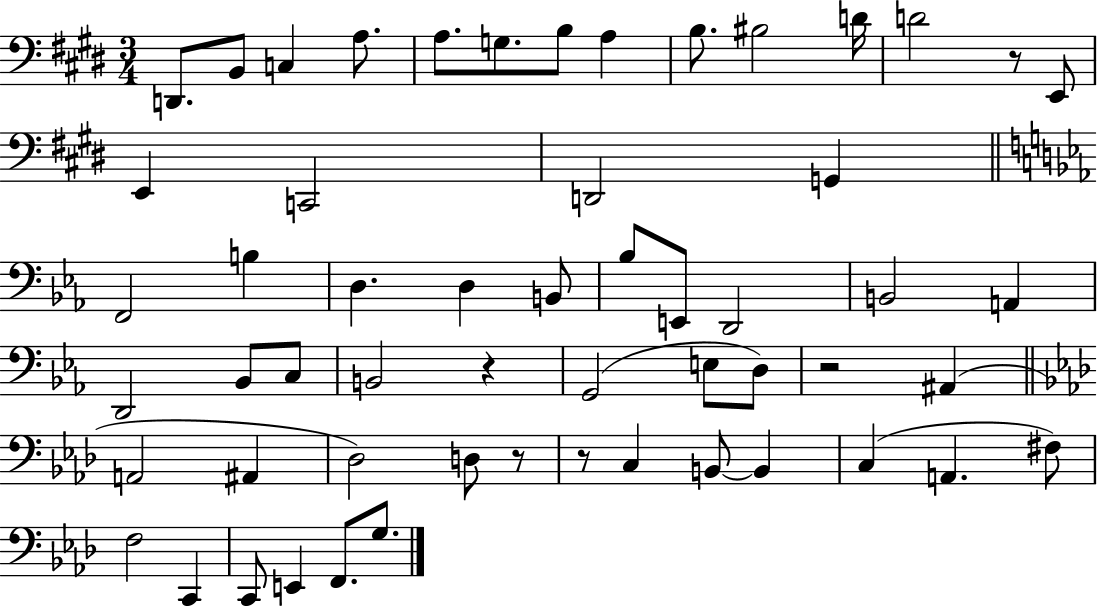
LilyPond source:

{
  \clef bass
  \numericTimeSignature
  \time 3/4
  \key e \major
  d,8. b,8 c4 a8. | a8. g8. b8 a4 | b8. bis2 d'16 | d'2 r8 e,8 | \break e,4 c,2 | d,2 g,4 | \bar "||" \break \key c \minor f,2 b4 | d4. d4 b,8 | bes8 e,8 d,2 | b,2 a,4 | \break d,2 bes,8 c8 | b,2 r4 | g,2( e8 d8) | r2 ais,4( | \break \bar "||" \break \key f \minor a,2 ais,4 | des2) d8 r8 | r8 c4 b,8~ b,4 | c4( a,4. fis8) | \break f2 c,4 | c,8 e,4 f,8. g8. | \bar "|."
}